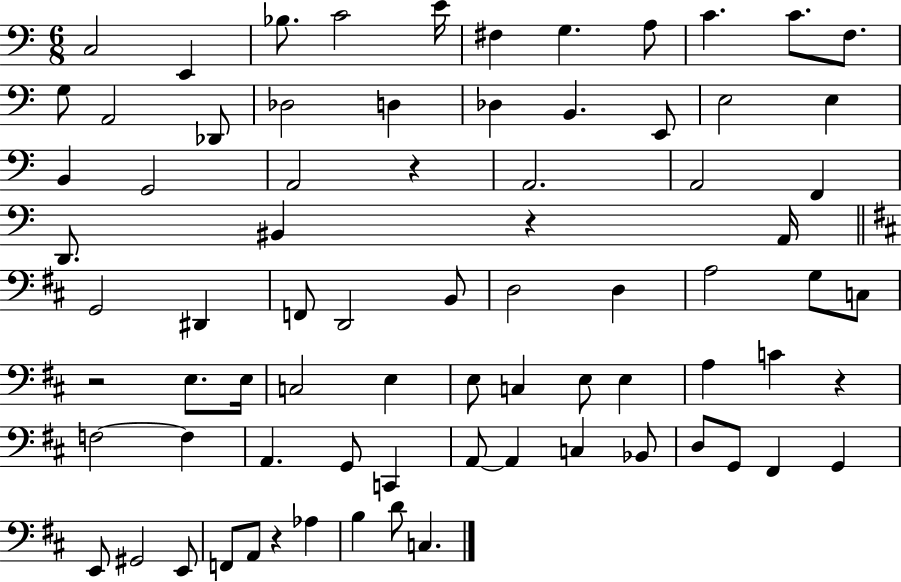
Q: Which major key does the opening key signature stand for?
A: C major